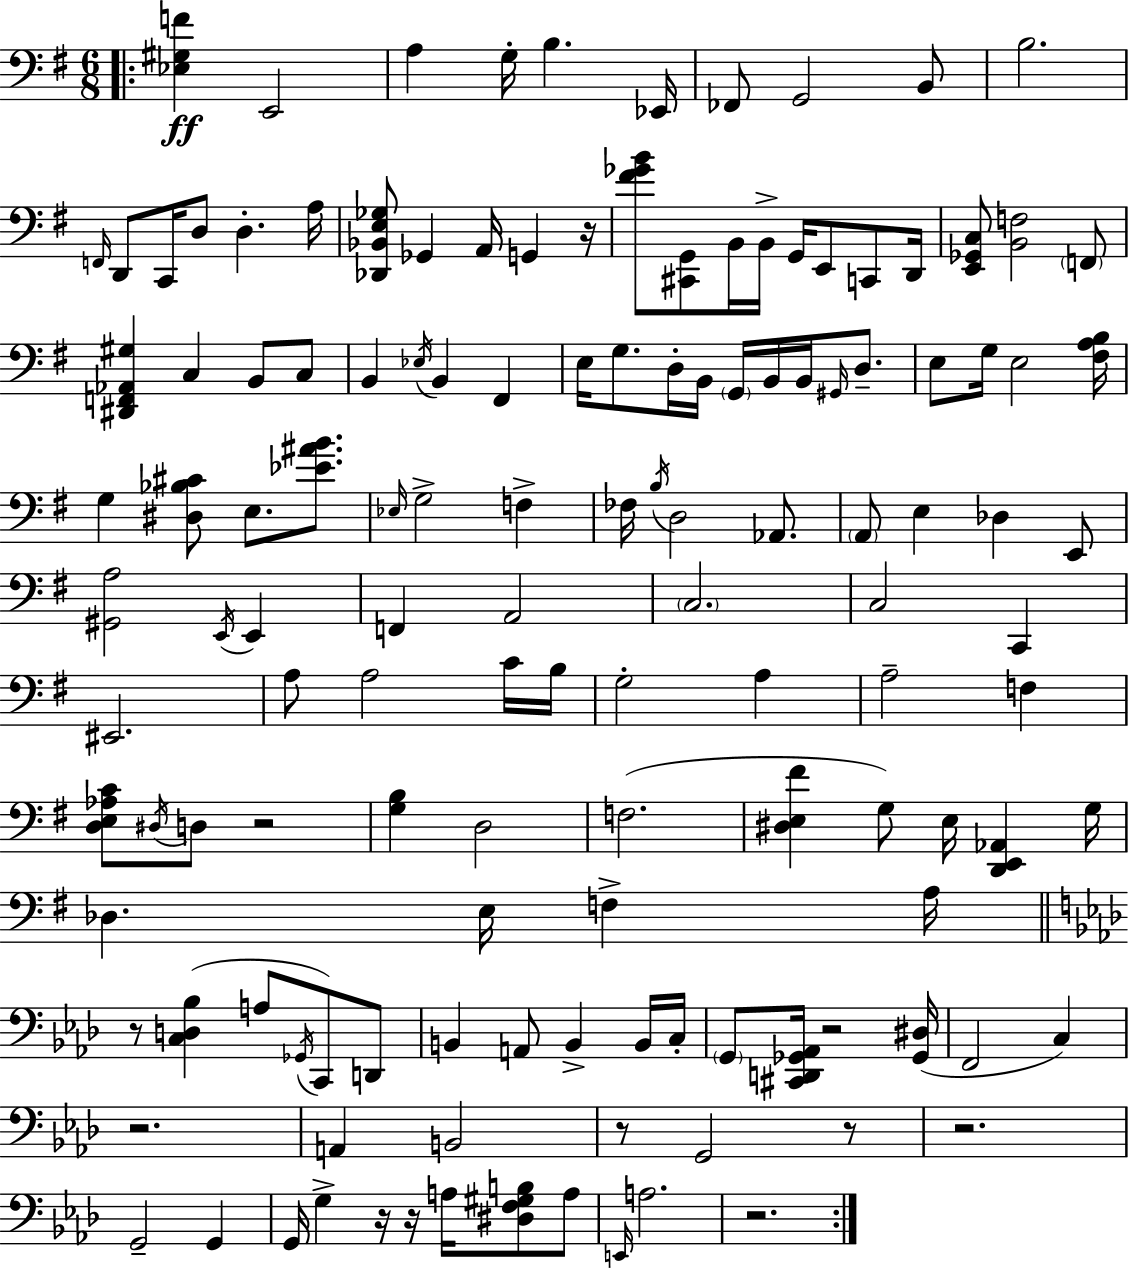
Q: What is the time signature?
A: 6/8